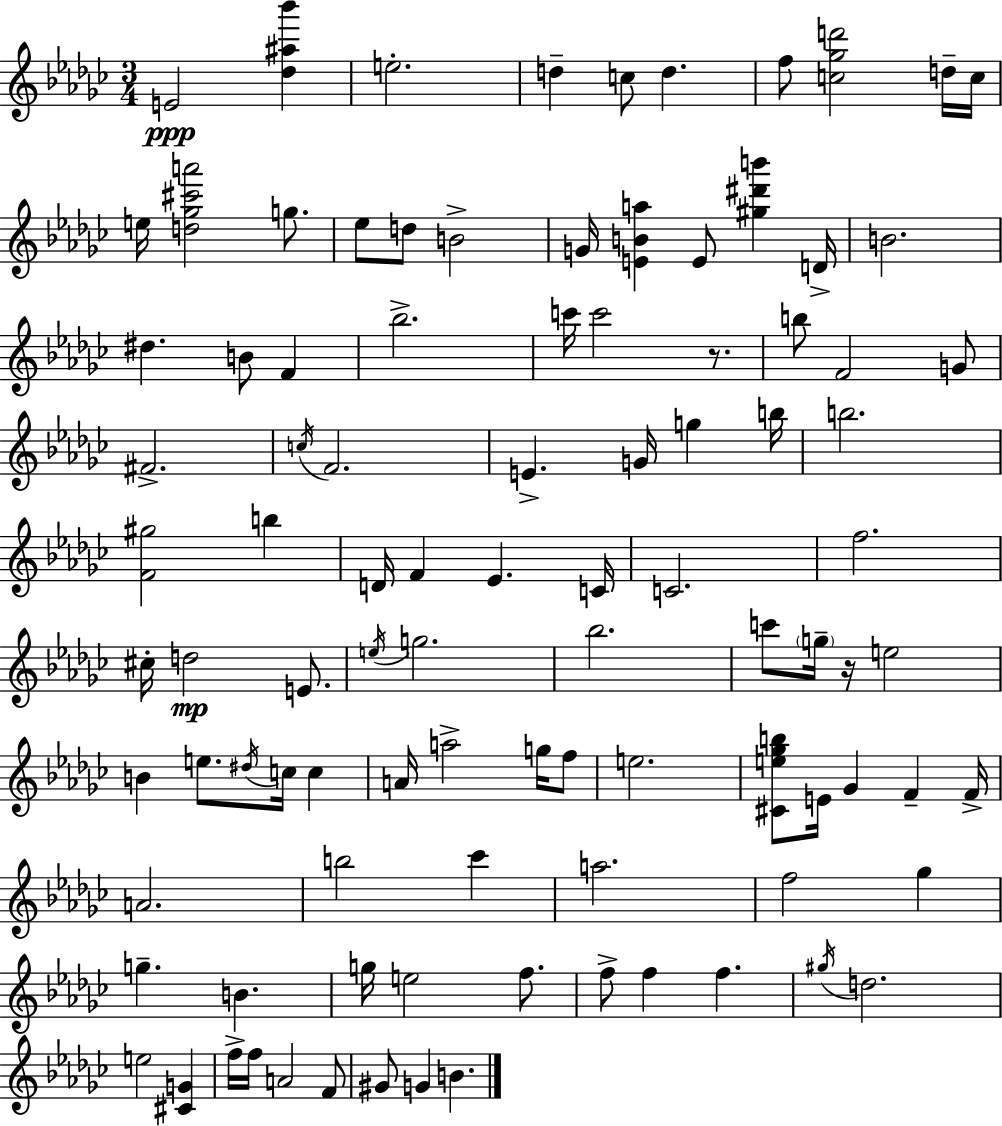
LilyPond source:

{
  \clef treble
  \numericTimeSignature
  \time 3/4
  \key ees \minor
  e'2\ppp <des'' ais'' bes'''>4 | e''2.-. | d''4-- c''8 d''4. | f''8 <c'' ges'' d'''>2 d''16-- c''16 | \break e''16 <d'' ges'' cis''' a'''>2 g''8. | ees''8 d''8 b'2-> | g'16 <e' b' a''>4 e'8 <gis'' dis''' b'''>4 d'16-> | b'2. | \break dis''4. b'8 f'4 | bes''2.-> | c'''16 c'''2 r8. | b''8 f'2 g'8 | \break fis'2.-> | \acciaccatura { c''16 } f'2. | e'4.-> g'16 g''4 b''16 | b''2. | \break <f' gis''>2 b''4 | d'16 f'4 ees'4. c'16 | c'2. | f''2. | \break cis''16-. d''2\mp e'8. | \acciaccatura { e''16 } g''2. | bes''2. | c'''8 \parenthesize g''16-- r16 e''2 | \break b'4 e''8. \acciaccatura { dis''16 } c''16 c''4 | a'16 a''2-> g''16 f''8 | e''2. | <cis' e'' ges'' b''>8 e'16 ges'4 f'4-- f'16-> | \break a'2. | b''2 ces'''4 | a''2. | f''2 ges''4 | \break g''4.-- b'4. | g''16 e''2 f''8. | f''8-> f''4 f''4. | \acciaccatura { gis''16 } d''2. | \break e''2 <cis' g'>4 | f''16-> f''16 a'2 f'8 | gis'8 g'4 b'4. | \bar "|."
}